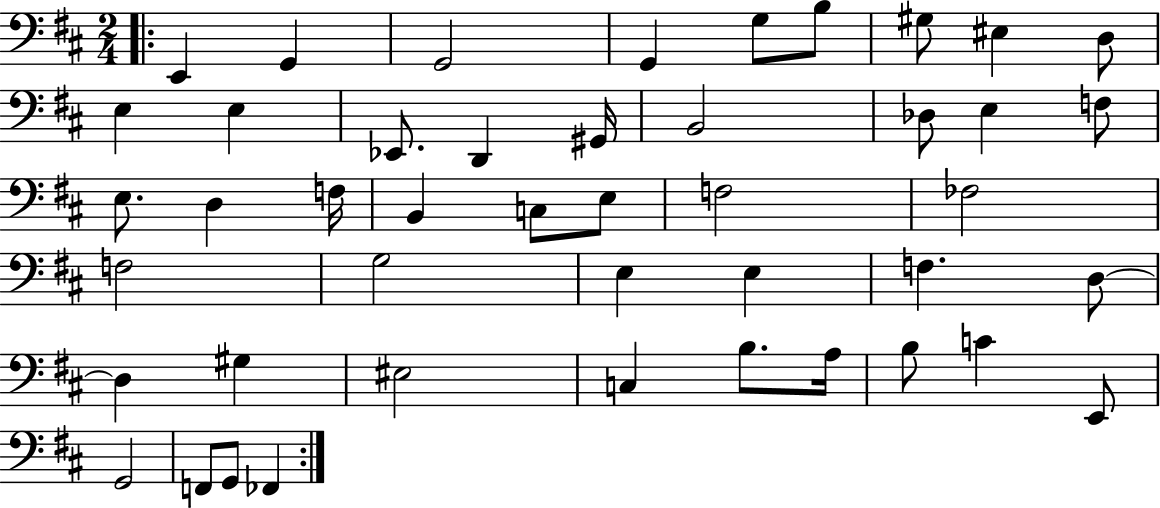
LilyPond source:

{
  \clef bass
  \numericTimeSignature
  \time 2/4
  \key d \major
  \repeat volta 2 { \bar ".|:" e,4 g,4 | g,2 | g,4 g8 b8 | gis8 eis4 d8 | \break e4 e4 | ees,8. d,4 gis,16 | b,2 | des8 e4 f8 | \break e8. d4 f16 | b,4 c8 e8 | f2 | fes2 | \break f2 | g2 | e4 e4 | f4. d8~ | \break d4 gis4 | eis2 | c4 b8. a16 | b8 c'4 e,8 | \break g,2 | f,8 g,8 fes,4 | }
}